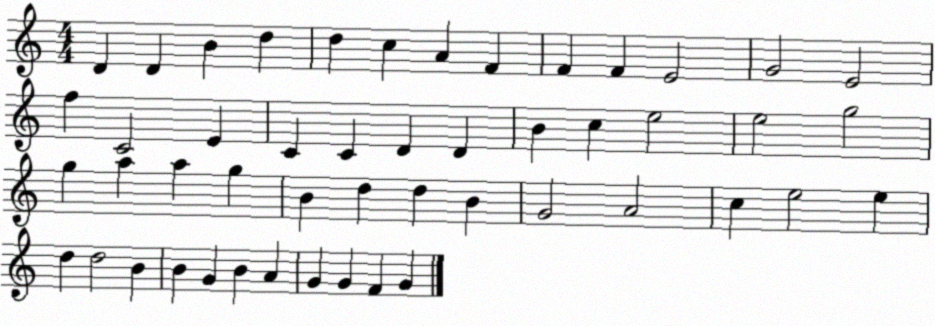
X:1
T:
M:4/4
L:1/8
K:C
D2 D2 B2 d2 | d2 c2 A2 F2 | F2 F2 E4 | G4 E4 |
f2 C4 E2 | C2 C2 D2 D2 | B2 c2 e4 | e4 g4 |
g2 a2 a2 g2 | B2 d2 d2 B2 | G4 A4 | c2 e4 e2 |
d2 d4 B2 | B2 G2 B2 A2 | G2 G2 F2 G2 |]